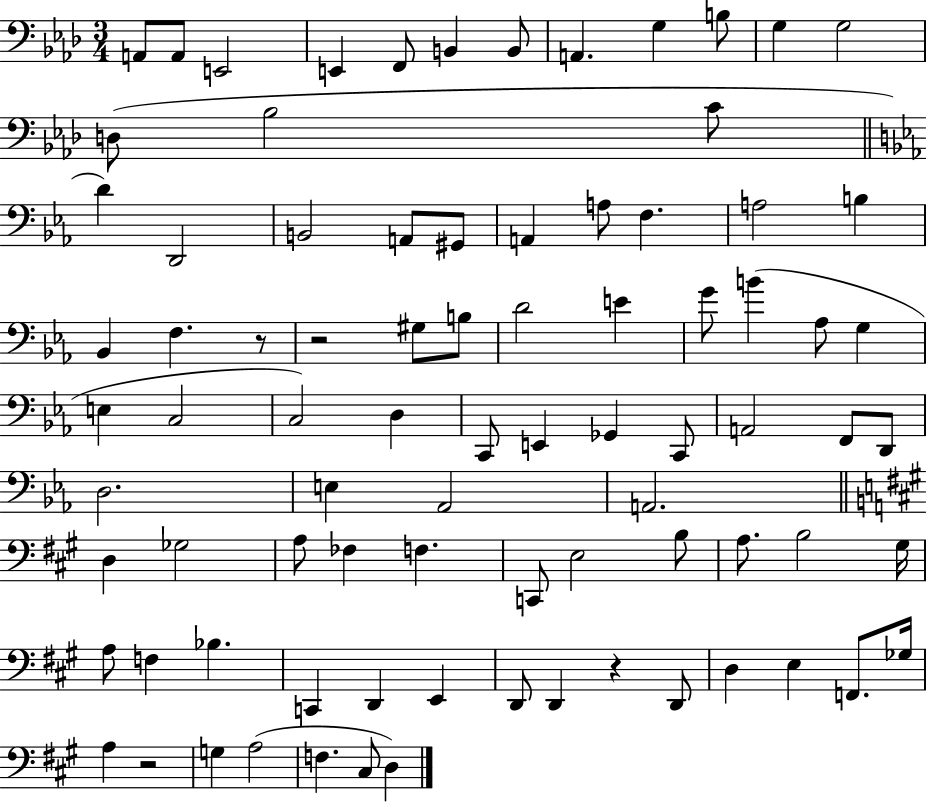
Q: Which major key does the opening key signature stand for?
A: Ab major